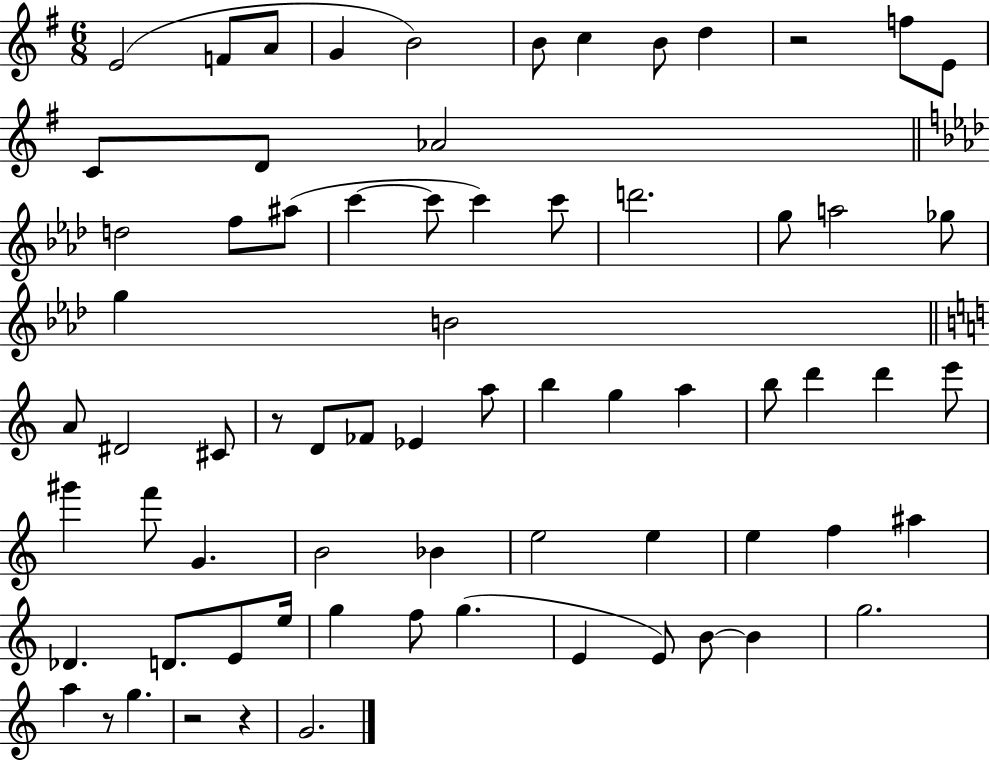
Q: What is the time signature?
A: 6/8